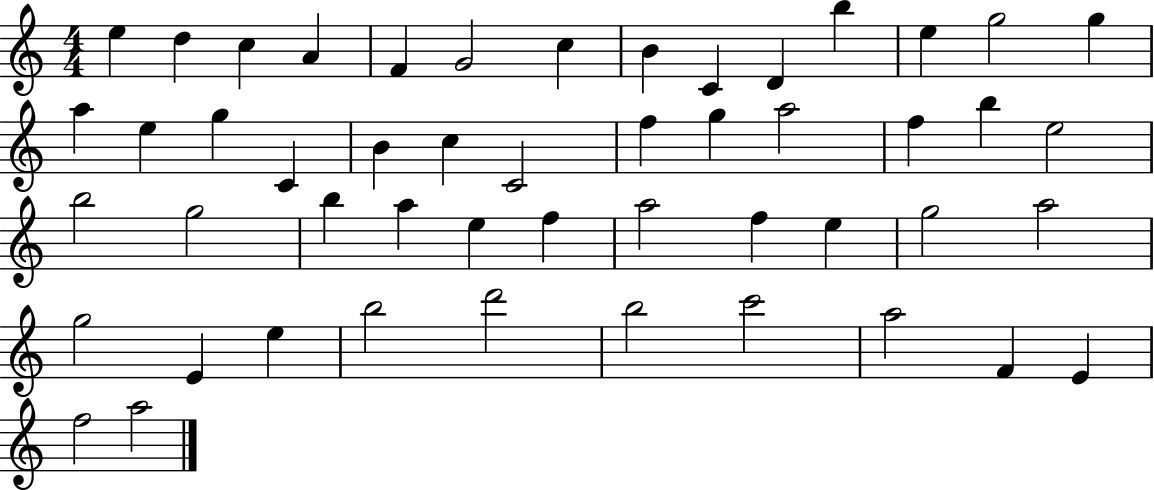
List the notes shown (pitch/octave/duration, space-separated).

E5/q D5/q C5/q A4/q F4/q G4/h C5/q B4/q C4/q D4/q B5/q E5/q G5/h G5/q A5/q E5/q G5/q C4/q B4/q C5/q C4/h F5/q G5/q A5/h F5/q B5/q E5/h B5/h G5/h B5/q A5/q E5/q F5/q A5/h F5/q E5/q G5/h A5/h G5/h E4/q E5/q B5/h D6/h B5/h C6/h A5/h F4/q E4/q F5/h A5/h